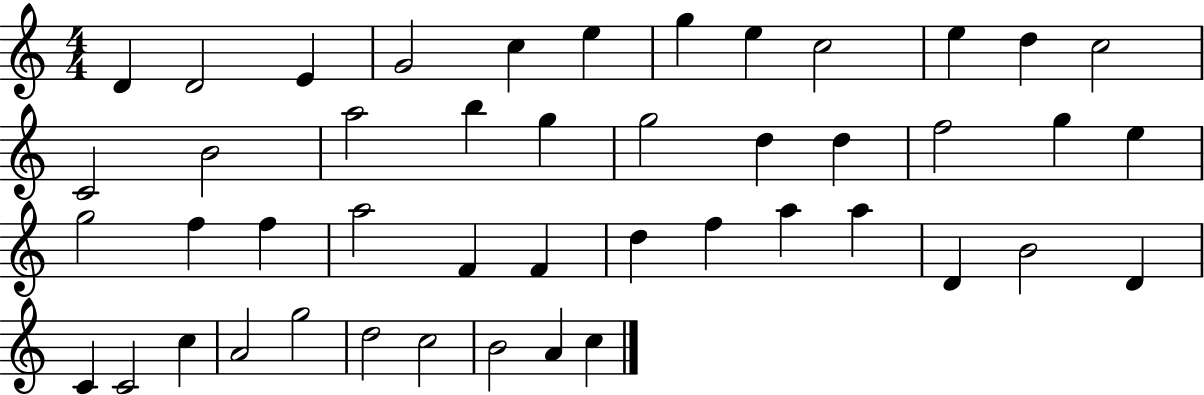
D4/q D4/h E4/q G4/h C5/q E5/q G5/q E5/q C5/h E5/q D5/q C5/h C4/h B4/h A5/h B5/q G5/q G5/h D5/q D5/q F5/h G5/q E5/q G5/h F5/q F5/q A5/h F4/q F4/q D5/q F5/q A5/q A5/q D4/q B4/h D4/q C4/q C4/h C5/q A4/h G5/h D5/h C5/h B4/h A4/q C5/q